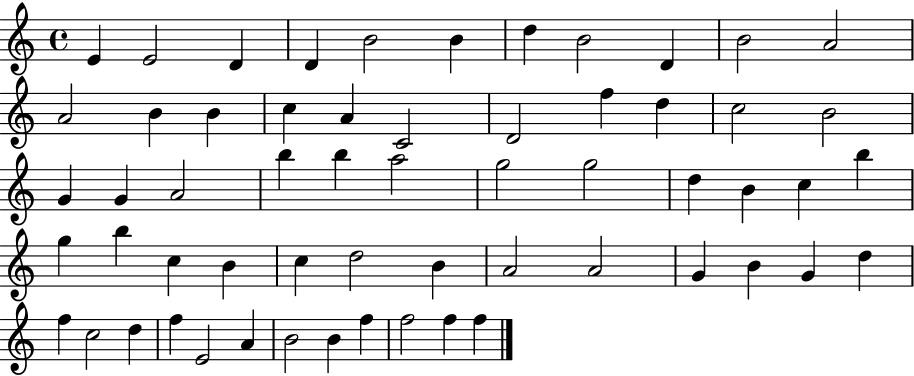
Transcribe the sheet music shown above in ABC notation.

X:1
T:
M:C
L:1/8
K:C
E2 E4 D2 | D2 B4 B2 | d2 B4 D2 | B4 A4 |
A4 B2 B2 | c2 A2 C4 | D4 f2 d2 | c4 B4 |
G2 G2 A4 | b2 b2 a4 | g4 g4 | d2 B2 c2 b2 |
g2 b2 c2 B2 | c2 d4 B2 | A4 A4 | G2 B2 G2 d2 |
f2 c4 d2 | f2 E4 A2 | B4 B2 f2 | f4 f2 f2 |]